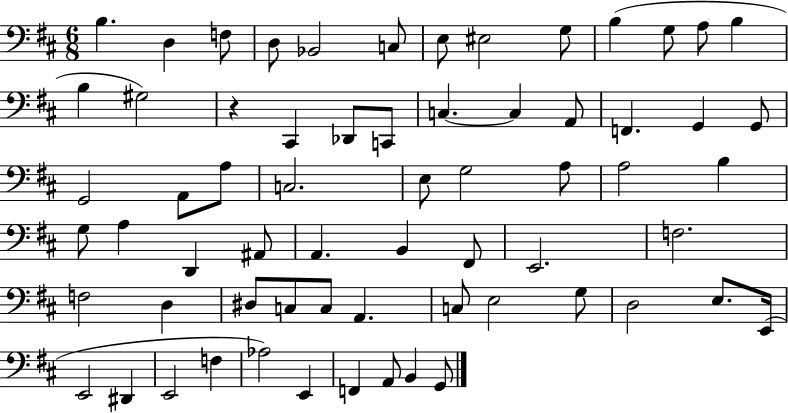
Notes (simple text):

B3/q. D3/q F3/e D3/e Bb2/h C3/e E3/e E#3/h G3/e B3/q G3/e A3/e B3/q B3/q G#3/h R/q C#2/q Db2/e C2/e C3/q. C3/q A2/e F2/q. G2/q G2/e G2/h A2/e A3/e C3/h. E3/e G3/h A3/e A3/h B3/q G3/e A3/q D2/q A#2/e A2/q. B2/q F#2/e E2/h. F3/h. F3/h D3/q D#3/e C3/e C3/e A2/q. C3/e E3/h G3/e D3/h E3/e. E2/s E2/h D#2/q E2/h F3/q Ab3/h E2/q F2/q A2/e B2/q G2/e